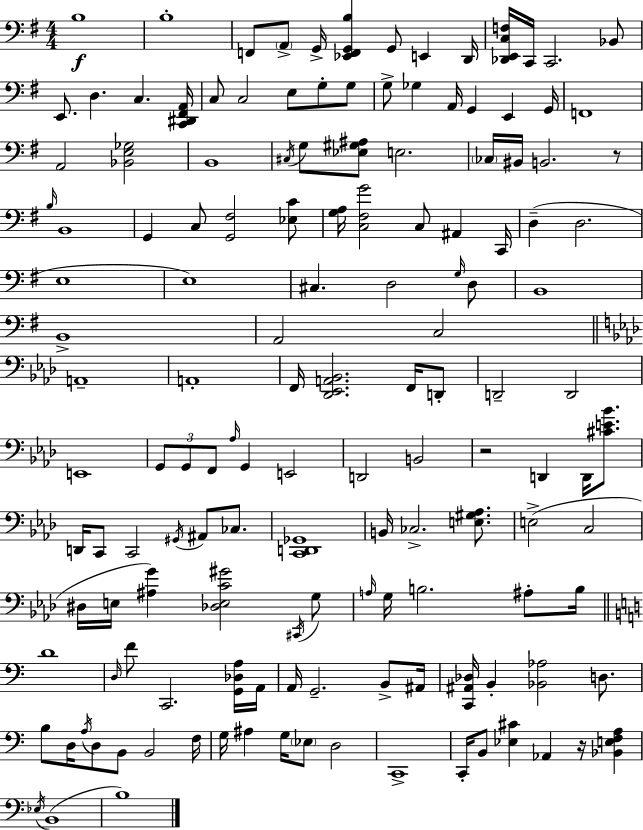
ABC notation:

X:1
T:
M:4/4
L:1/8
K:Em clef=bass
!f!B,8 | .B,8 | =F,, !accent!A,, !accent!G,,/2 [_E,,=F,,G,,B,]2 G,, =E,,2 D,,/2 | [_D,,E,,C,=F,]/2 C,,/2 C,,6 _B,, |
E,,3/2 D,3 C,3 [C,,^D,,F,,A,,]/2 | C, C,4 E, .G, G, | !accent!G, _G,2 A,,/2 =G,,2 E,,2 =G,,/2 | =F,,8 |
A,,4 [_B,,E,_G,]4 | B,,8 | {/^C,/2} G, [_E,^G,^A,] =E,6 | _C,/2 ^B,,/2 =B,,6 z |
{B,/2} B,,8 | G,,2 C, [G,,F,]4 [_E,C] | [G,A,]/2 [C,F,G]4 C, ^A,,2 C,,/2 | (!tenuto!D,2 D,6 |
E,8 | E,8) | ^C,3 D,4 {G,/2} D, | B,,8 |
!accent!B,,8 | A,,4 C,4 ||
K:Fm clef=bass
!tenuto!=A,,8 | .=A,,8 | F,,/2 [D,,E,,=A,,B,,]6 F,,/2 .=D,, | !tenuto!=D,,4 =D,,4 |
=E,,8 | (3G,, G,, F,, {A,/2} G,,2 =E,,4 | =D,,4 =B,,4 | z4 =D,,2 =D,,/2 [^C=EB]3/2 |
=D,,/2 C,, C,,4 {/^G,,/2} ^A,, _C,3/2 | [C,,=D,,_G,,]8 | =B,,/2 !accent!_C,6 [=E,^G,A,]3/2 | (!accent!=E,4 C,4 |
^D,/2 =E,/2 [^A,G]2) [_D,=E,C^G]4 {/^C,,/2} =G, | {=A,/2} G,/2 =B,6 .^A, =B,/2 ||
K:C clef=bass
D8 | {D,/2} F C,,6 [G,,_D,A,]/2 A,,/2 | A,,/2 !tenuto!G,,6 !accent!B,, ^A,,/2 | [C,,^A,,_D,]/2 .B,,2 [_B,,_A,]4 =D,3/2 |
B, D,/2 {/A,/2} D, B,, B,,4 F,/2 | G,/2 ^A,2 G,/2 _E, D,4 | !accent!C,,8 | .C,,/2 B,, [_E,^C]2 _A,,2 z/2 [_B,,=E,F,=A,]2 |
{/_E,/2} (B,,8 | B,8) |]